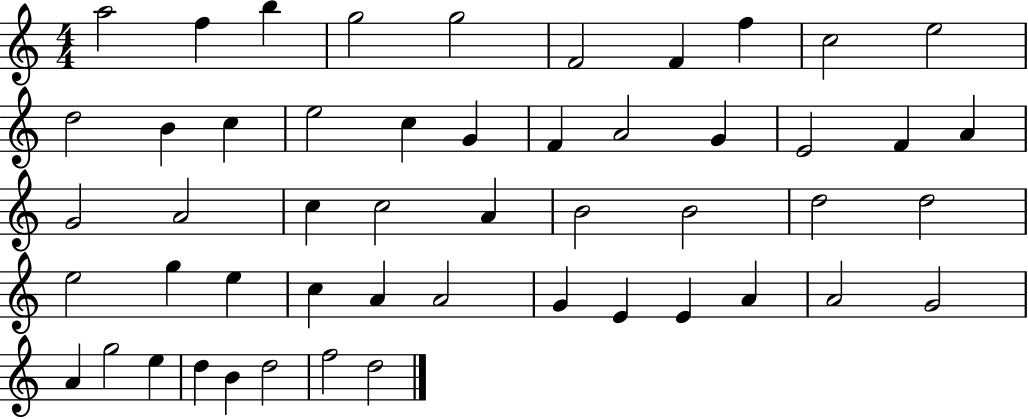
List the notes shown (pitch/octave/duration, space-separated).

A5/h F5/q B5/q G5/h G5/h F4/h F4/q F5/q C5/h E5/h D5/h B4/q C5/q E5/h C5/q G4/q F4/q A4/h G4/q E4/h F4/q A4/q G4/h A4/h C5/q C5/h A4/q B4/h B4/h D5/h D5/h E5/h G5/q E5/q C5/q A4/q A4/h G4/q E4/q E4/q A4/q A4/h G4/h A4/q G5/h E5/q D5/q B4/q D5/h F5/h D5/h